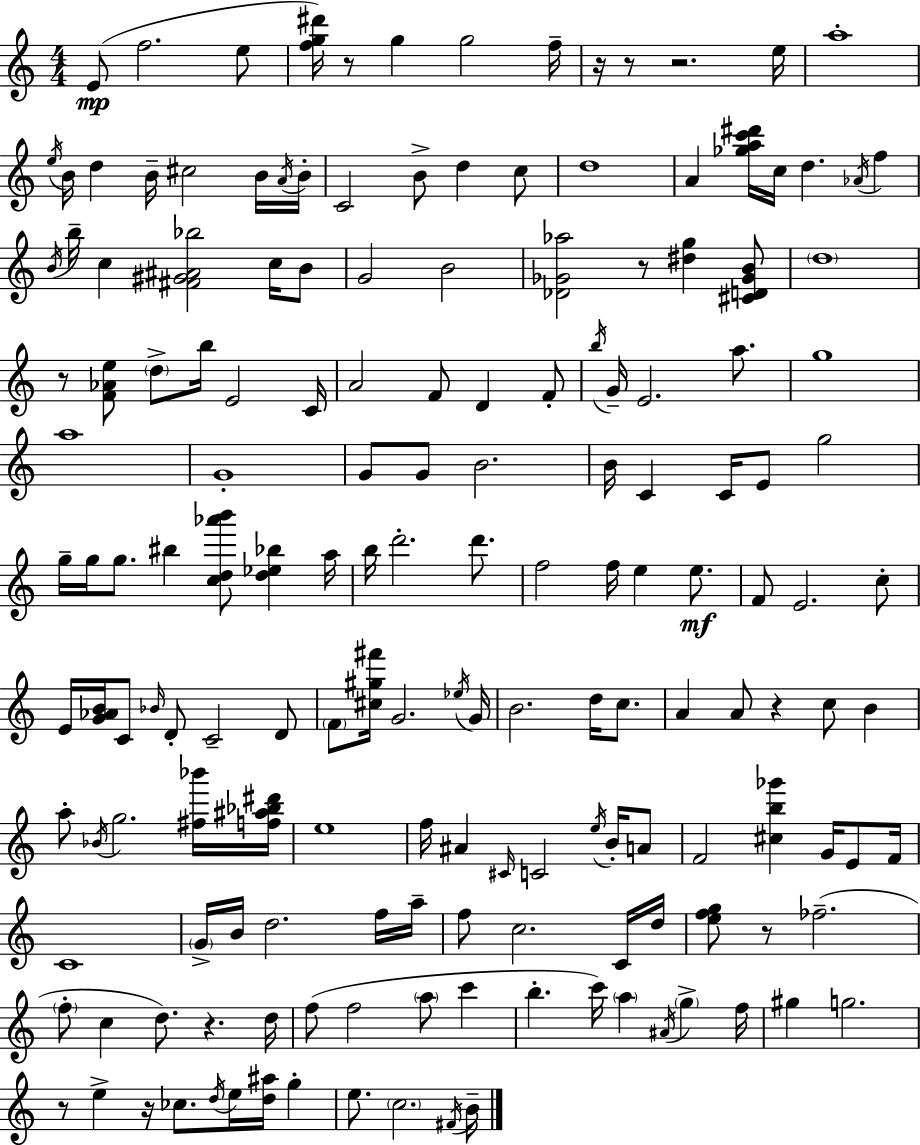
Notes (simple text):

E4/e F5/h. E5/e [F5,G5,D#6]/s R/e G5/q G5/h F5/s R/s R/e R/h. E5/s A5/w {E5/s} B4/s D5/q B4/s C#5/h B4/s {A4/s} B4/s C4/h B4/e D5/q C5/e D5/w A4/q [Gb5,A5,C6,D#6]/s C5/s D5/q. {Ab4/s} F5/q {B4/s} B5/s C5/q [F#4,G#4,A#4,Bb5]/h C5/s B4/e G4/h B4/h [Db4,Gb4,Ab5]/h R/e [D#5,G5]/q [C#4,D4,Gb4,B4]/e D5/w R/e [F4,Ab4,E5]/e D5/e B5/s E4/h C4/s A4/h F4/e D4/q F4/e {B5/s} G4/s E4/h. A5/e. G5/w A5/w G4/w G4/e G4/e B4/h. B4/s C4/q C4/s E4/e G5/h G5/s G5/s G5/e. B#5/q [C5,D5,Ab6,B6]/e [D5,Eb5,Bb5]/q A5/s B5/s D6/h. D6/e. F5/h F5/s E5/q E5/e. F4/e E4/h. C5/e E4/s [G4,Ab4,B4]/s C4/e {Bb4/s} D4/e C4/h D4/e F4/e [C#5,G#5,F#6]/s G4/h. {Eb5/s} G4/s B4/h. D5/s C5/e. A4/q A4/e R/q C5/e B4/q A5/e {Bb4/s} G5/h. [F#5,Bb6]/s [F5,A#5,Bb5,D#6]/s E5/w F5/s A#4/q {C#4/s} C4/h {E5/s} B4/s A4/e F4/h [C#5,B5,Gb6]/q G4/s E4/e F4/s C4/w G4/s B4/s D5/h. F5/s A5/s F5/e C5/h. C4/s D5/s [E5,F5,G5]/e R/e Fb5/h. F5/e C5/q D5/e. R/q. D5/s F5/e F5/h A5/e C6/q B5/q. C6/s A5/q {A#4/s} G5/q F5/s G#5/q G5/h. R/e E5/q R/s Cb5/e. {D5/s} E5/s [D5,A#5]/s G5/q E5/e. C5/h. {F#4/s} B4/s